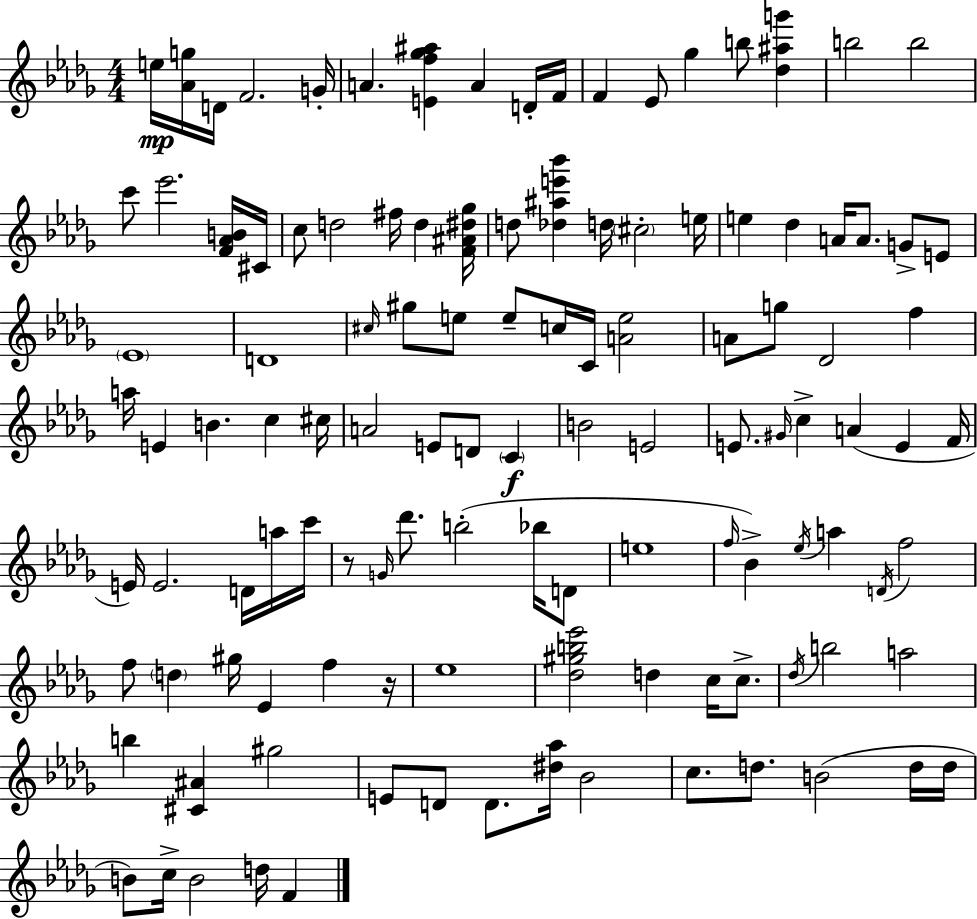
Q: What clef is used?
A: treble